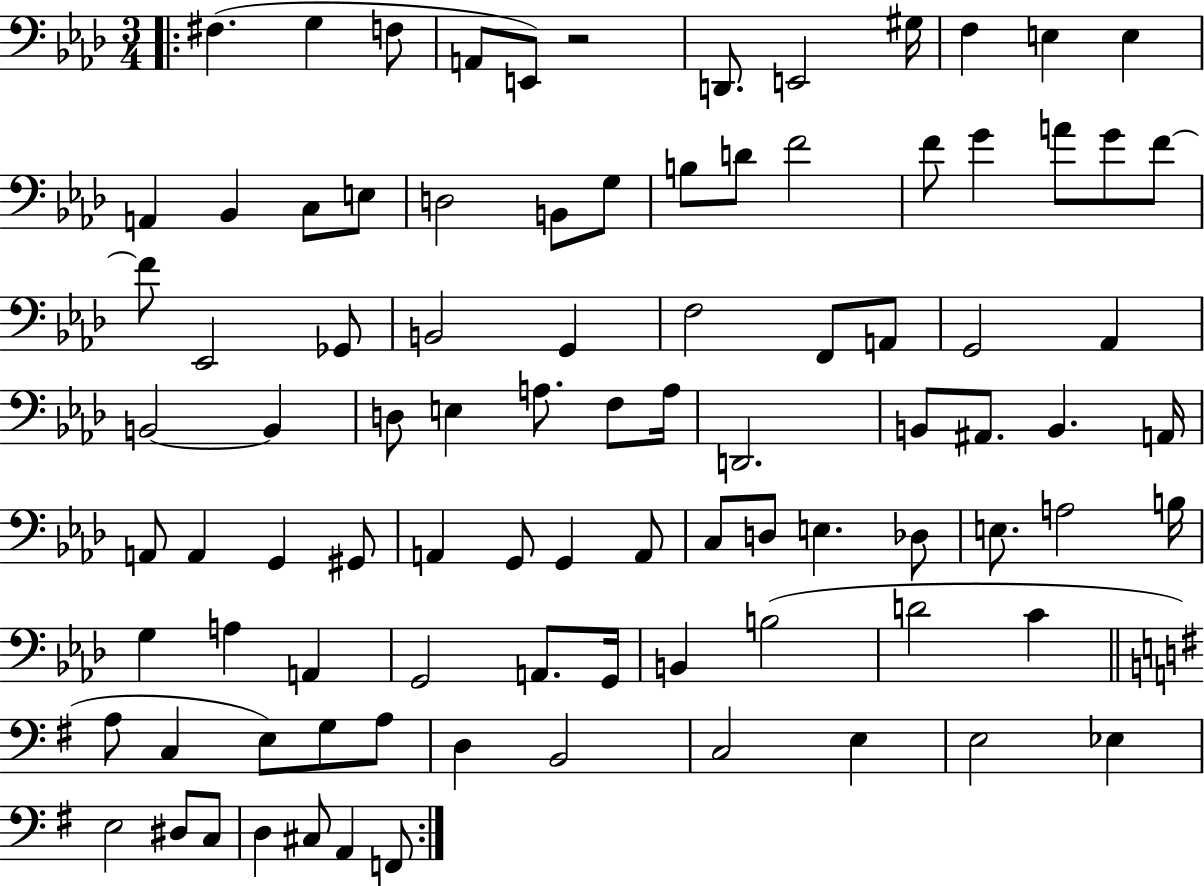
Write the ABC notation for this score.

X:1
T:
M:3/4
L:1/8
K:Ab clef=bass
|: (^F,3 G,2 =F, | =A,, =E,,) z4 | =D,,3/2 =E,,4 ^G,/2 | F,2 =E,2 =E,2 |
=A,,2 B,,2 C, =E, | =D,4 =B,, G, | =B, =D F4 | F G2 =A G F- |
F E,,4 _G,, | =B,,4 G,,2 | F,4 F,, =A,, | G,,4 A,,2 |
=B,,4- =B,,2 | =D, =E,2 =A,3/2 F, =A,/2 | =D,,6 | =B,, ^A,,3/2 =B,,3 =A,,/2 |
=A,, =A,,2 G,,2 ^G,, | =A,,2 G,, G,,2 =A,, | C, =D, =E,3 _D, | =E,3/2 =A,4 =B,/2 |
G,2 =A,2 =A,,2 | G,,4 =A,,3/2 G,,/2 | =B,,2 (=B,4 | =D4 C2 ||
K:G clef=bass
A, C,2 E,) G, A, | D,2 B,,4 | C,4 E,2 | E,4 _E,2 |
E,4 ^D, C, | D,2 ^C, A,,2 =F,, :|